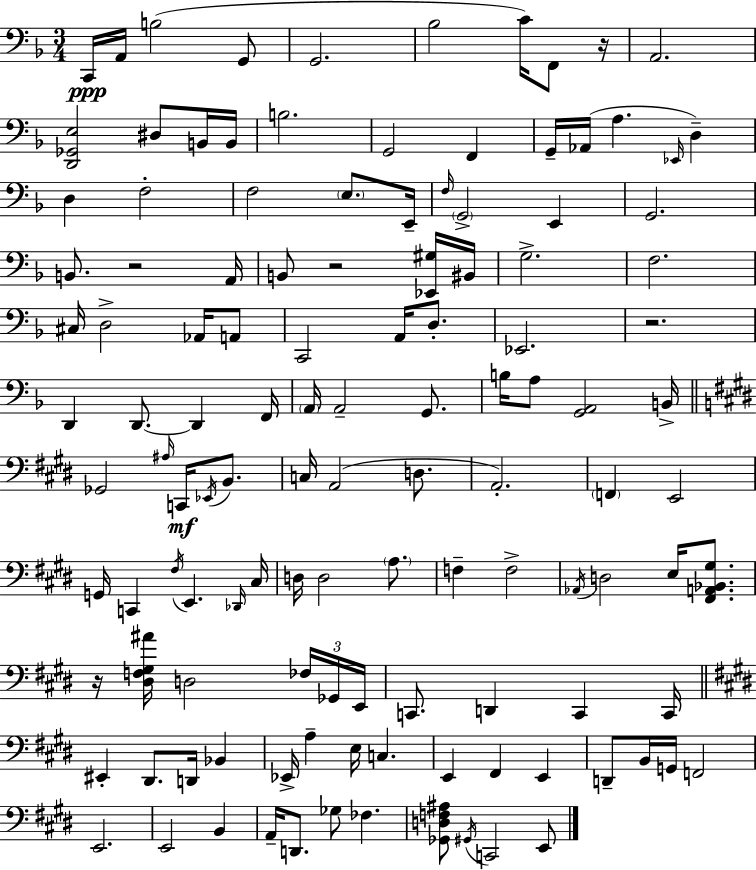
{
  \clef bass
  \numericTimeSignature
  \time 3/4
  \key f \major
  c,16\ppp a,16 b2( g,8 | g,2. | bes2 c'16) f,8 r16 | a,2. | \break <d, ges, e>2 dis8 b,16 b,16 | b2. | g,2 f,4 | g,16-- aes,16( a4. \grace { ees,16 } d4--) | \break d4 f2-. | f2 \parenthesize e8. e,16-- | \grace { f16 } \parenthesize g,2-> e,4 | g,2. | \break b,8. r2 a,16 | b,8 r2 <ees, gis>16 bis,16 | g2.-> | f2. | \break cis16 d2-> aes,16 a,8 | c,2 a,16 d8.-. | ees,2. | r2. | \break d,4 d,8.~ d,4 f,16 | \parenthesize a,16 a,2-- g,8. | b16 a8 <g, a,>2 b,16-> | \bar "||" \break \key e \major ges,2 \grace { ais16 }\mf c,16 \acciaccatura { ees,16 } b,8. | c16 a,2( d8. | a,2.-.) | \parenthesize f,4 e,2 | \break g,16 c,4 \acciaccatura { fis16 } e,4. \grace { des,16 } cis16 | d16 d2 \parenthesize a8. | f4-- f2-> | \acciaccatura { aes,16 } d2 e16 <fis, a, bes, gis>8. | \break r16 <dis f gis ais'>16 d2 \tuplet 3/2 { fes16 ges,16 e,16 } | c,8. d,4 c,4 c,16 | \bar "||" \break \key e \major eis,4-. dis,8. d,16 bes,4 | ees,16-> a4-- e16 c4. | e,4 fis,4 e,4 | d,8-- b,16 g,16 f,2 | \break e,2. | e,2 b,4 | a,16-- d,8. ges8 fes4. | <ges, d f ais>8 \acciaccatura { gis,16 } c,2 e,8 | \break \bar "|."
}